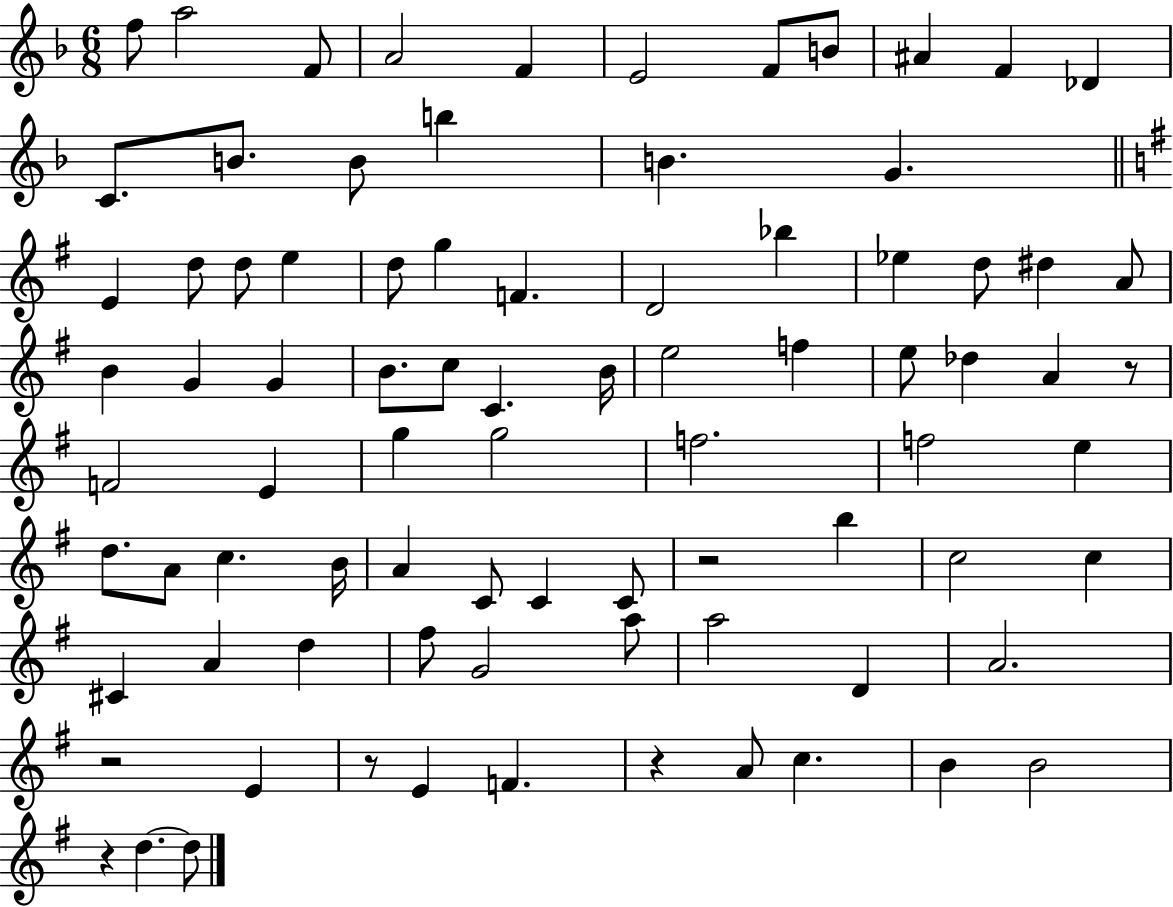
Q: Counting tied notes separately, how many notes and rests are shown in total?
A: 84